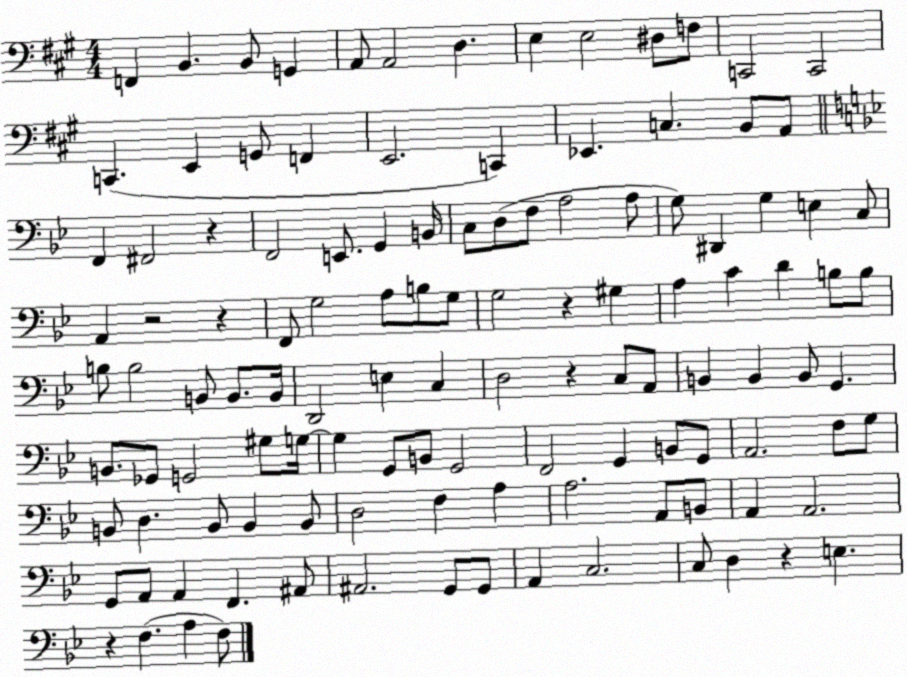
X:1
T:
M:4/4
L:1/8
K:A clef=bass
=F,,2 B,,3 B,, =G,,2 | A,, A,,4 D,3 | E,2 E,4 ^D, =F, | =C,,4 =C,,4 |
(=C,,3 E,,2 =G,, =F,,2 | E,,6 =C,,2) | _E,,3 =C,3 B,, A,, ||
K:Bb clef=bass
F,,2 ^F,,4 z2 | F,,4 =E,,3/2 G,,2 =B,,/2 | C, (D, F, A,4 A, | G,) ^D,,2 G,2 =E,2 C, |
A,,2 z4 z2 | F,, G,4 A, =B, G, | G,4 z2 ^G,2 | A,2 C2 D2 =B, =B, |
=B, =B,4 =B,, =B,,3/2 =B,,/2 | D,,4 =E,2 C,2 | D,4 z2 C, A,, | =B,,2 =B,,2 =B,, G,,3 |
=B,,3/2 _G,, =G,,4 ^G, =G,/2- | G,2 G,, =B,, G,,4 | F,,4 G,,2 =B,, G,, | A,,6 F, G, |
=B,, D,3 =B,, =B,,2 =B,, | D,4 F,2 A,2 | A,6 A,, =B,, | A,,2 A,,6 |
G,, A,, A,,2 F,,3 ^A,, | ^A,,6 G,, G,, | A,,2 C,6 | C, D,2 z2 =E,3 |
z2 (F,3 A,2 F,) |]